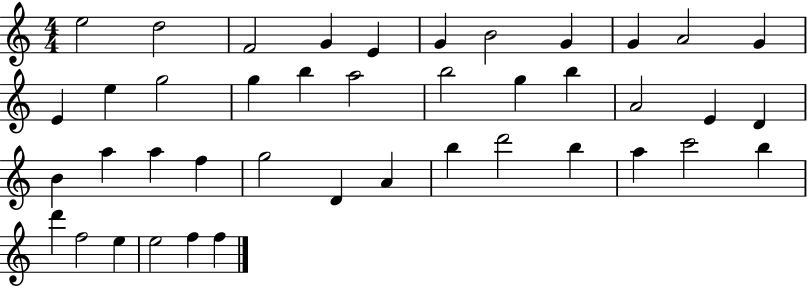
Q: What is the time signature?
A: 4/4